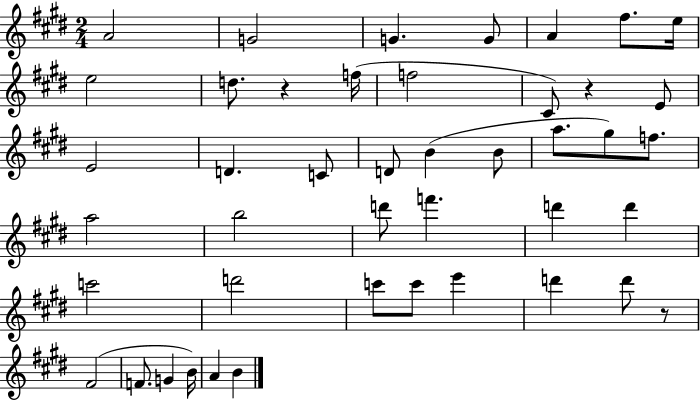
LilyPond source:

{
  \clef treble
  \numericTimeSignature
  \time 2/4
  \key e \major
  a'2 | g'2 | g'4. g'8 | a'4 fis''8. e''16 | \break e''2 | d''8. r4 f''16( | f''2 | cis'8) r4 e'8 | \break e'2 | d'4. c'8 | d'8 b'4( b'8 | a''8. gis''8) f''8. | \break a''2 | b''2 | d'''8 f'''4. | d'''4 d'''4 | \break c'''2 | d'''2 | c'''8 c'''8 e'''4 | d'''4 d'''8 r8 | \break fis'2( | f'8. g'4 b'16) | a'4 b'4 | \bar "|."
}